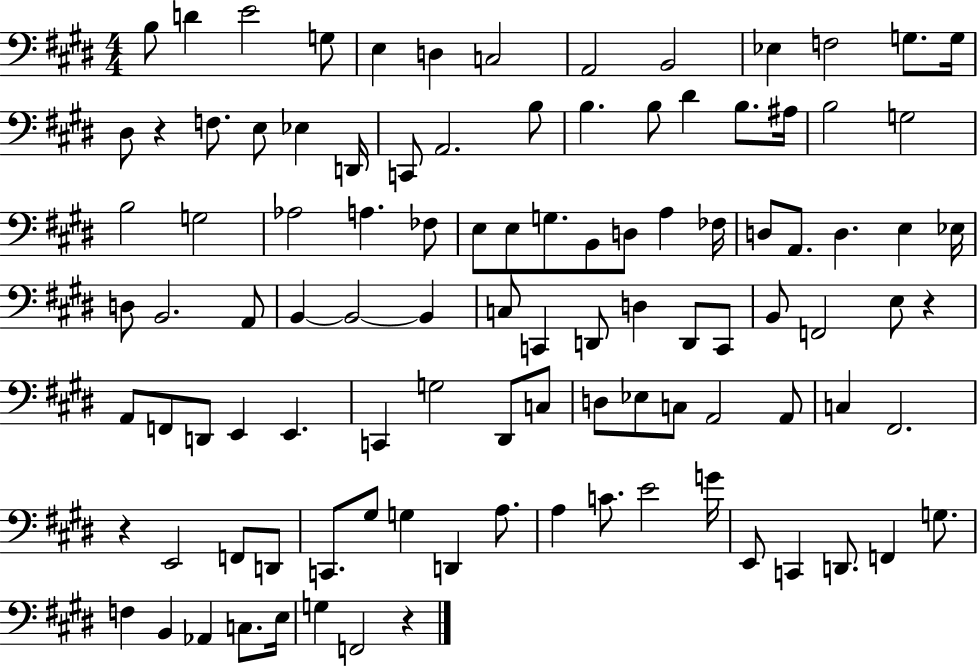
B3/e D4/q E4/h G3/e E3/q D3/q C3/h A2/h B2/h Eb3/q F3/h G3/e. G3/s D#3/e R/q F3/e. E3/e Eb3/q D2/s C2/e A2/h. B3/e B3/q. B3/e D#4/q B3/e. A#3/s B3/h G3/h B3/h G3/h Ab3/h A3/q. Fb3/e E3/e E3/e G3/e. B2/e D3/e A3/q Fb3/s D3/e A2/e. D3/q. E3/q Eb3/s D3/e B2/h. A2/e B2/q B2/h B2/q C3/e C2/q D2/e D3/q D2/e C2/e B2/e F2/h E3/e R/q A2/e F2/e D2/e E2/q E2/q. C2/q G3/h D#2/e C3/e D3/e Eb3/e C3/e A2/h A2/e C3/q F#2/h. R/q E2/h F2/e D2/e C2/e. G#3/e G3/q D2/q A3/e. A3/q C4/e. E4/h G4/s E2/e C2/q D2/e. F2/q G3/e. F3/q B2/q Ab2/q C3/e. E3/s G3/q F2/h R/q